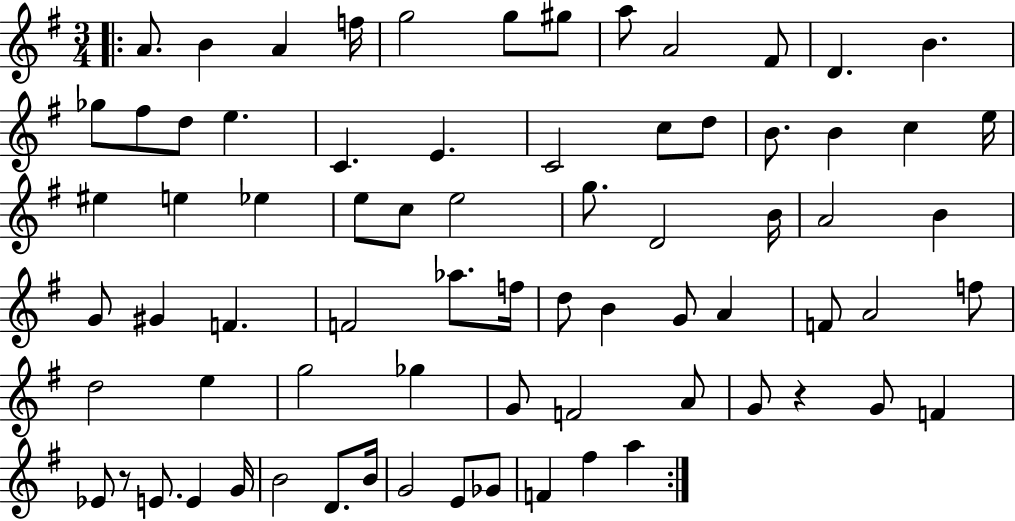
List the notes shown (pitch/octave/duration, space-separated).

A4/e. B4/q A4/q F5/s G5/h G5/e G#5/e A5/e A4/h F#4/e D4/q. B4/q. Gb5/e F#5/e D5/e E5/q. C4/q. E4/q. C4/h C5/e D5/e B4/e. B4/q C5/q E5/s E#5/q E5/q Eb5/q E5/e C5/e E5/h G5/e. D4/h B4/s A4/h B4/q G4/e G#4/q F4/q. F4/h Ab5/e. F5/s D5/e B4/q G4/e A4/q F4/e A4/h F5/e D5/h E5/q G5/h Gb5/q G4/e F4/h A4/e G4/e R/q G4/e F4/q Eb4/e R/e E4/e. E4/q G4/s B4/h D4/e. B4/s G4/h E4/e Gb4/e F4/q F#5/q A5/q